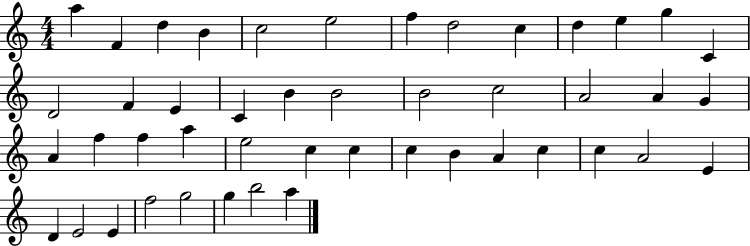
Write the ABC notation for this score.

X:1
T:
M:4/4
L:1/8
K:C
a2 F2 d2 B2 | c4 e4 | f2 d4 c2 | d2 e2 g2 C2 |
D4 F2 E2 | C2 B2 B4 | B4 c4 | A4 A2 G2 |
A2 f2 f2 a2 | e4 c2 c2 | c2 B2 A2 c2 | c2 A4 E2 |
D2 E4 E2 | f4 g4 | g2 b4 a2 |]